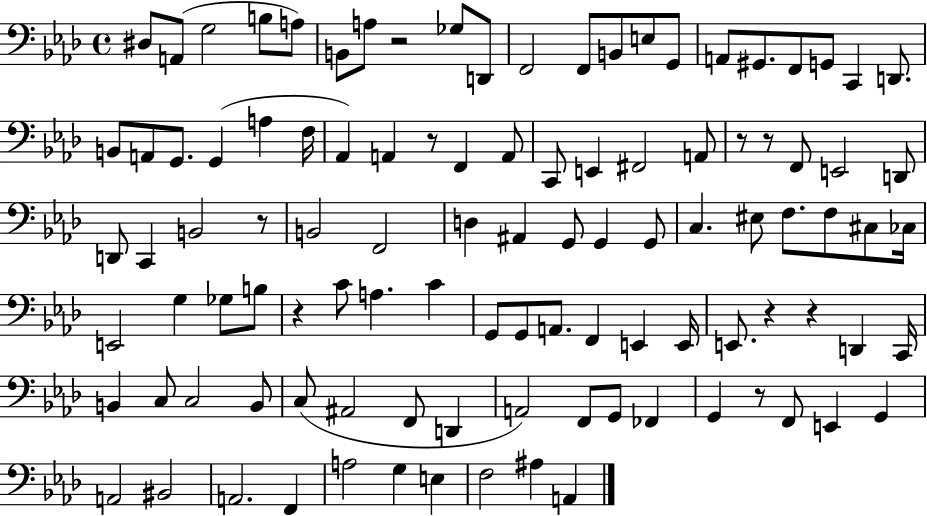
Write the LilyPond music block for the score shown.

{
  \clef bass
  \time 4/4
  \defaultTimeSignature
  \key aes \major
  dis8 a,8( g2 b8 a8) | b,8 a8 r2 ges8 d,8 | f,2 f,8 b,8 e8 g,8 | a,8 gis,8. f,8 g,8 c,4 d,8. | \break b,8 a,8 g,8. g,4( a4 f16 | aes,4) a,4 r8 f,4 a,8 | c,8 e,4 fis,2 a,8 | r8 r8 f,8 e,2 d,8 | \break d,8 c,4 b,2 r8 | b,2 f,2 | d4 ais,4 g,8 g,4 g,8 | c4. eis8 f8. f8 cis8 ces16 | \break e,2 g4 ges8 b8 | r4 c'8 a4. c'4 | g,8 g,8 a,8. f,4 e,4 e,16 | e,8. r4 r4 d,4 c,16 | \break b,4 c8 c2 b,8 | c8( ais,2 f,8 d,4 | a,2) f,8 g,8 fes,4 | g,4 r8 f,8 e,4 g,4 | \break a,2 bis,2 | a,2. f,4 | a2 g4 e4 | f2 ais4 a,4 | \break \bar "|."
}